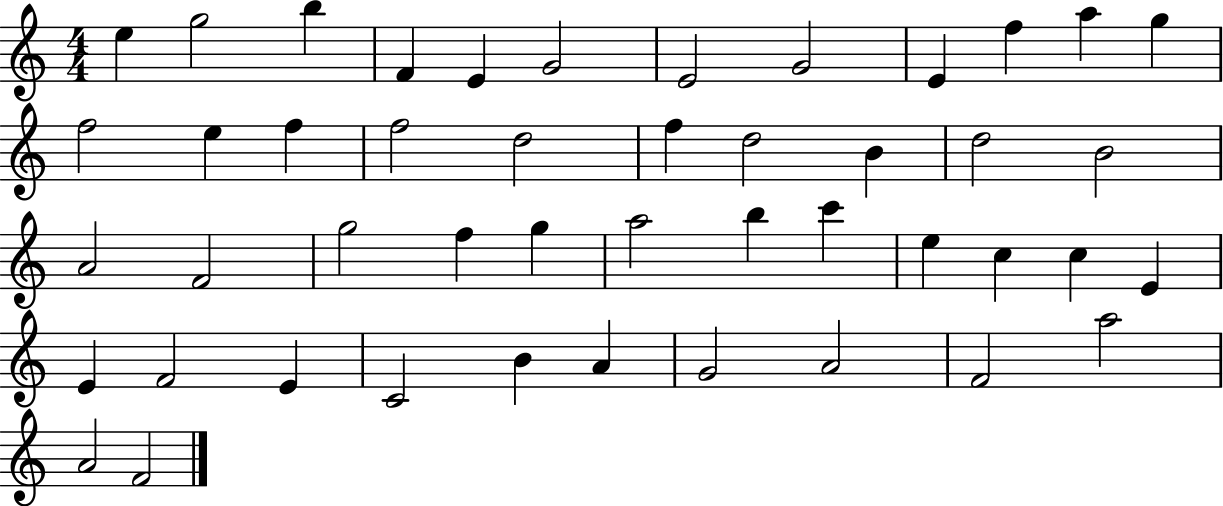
{
  \clef treble
  \numericTimeSignature
  \time 4/4
  \key c \major
  e''4 g''2 b''4 | f'4 e'4 g'2 | e'2 g'2 | e'4 f''4 a''4 g''4 | \break f''2 e''4 f''4 | f''2 d''2 | f''4 d''2 b'4 | d''2 b'2 | \break a'2 f'2 | g''2 f''4 g''4 | a''2 b''4 c'''4 | e''4 c''4 c''4 e'4 | \break e'4 f'2 e'4 | c'2 b'4 a'4 | g'2 a'2 | f'2 a''2 | \break a'2 f'2 | \bar "|."
}